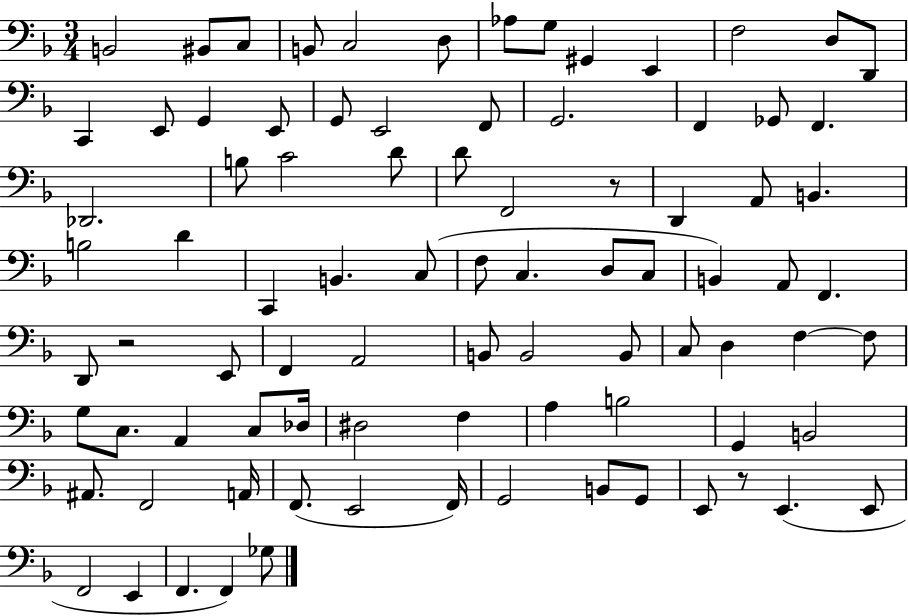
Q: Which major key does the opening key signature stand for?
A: F major